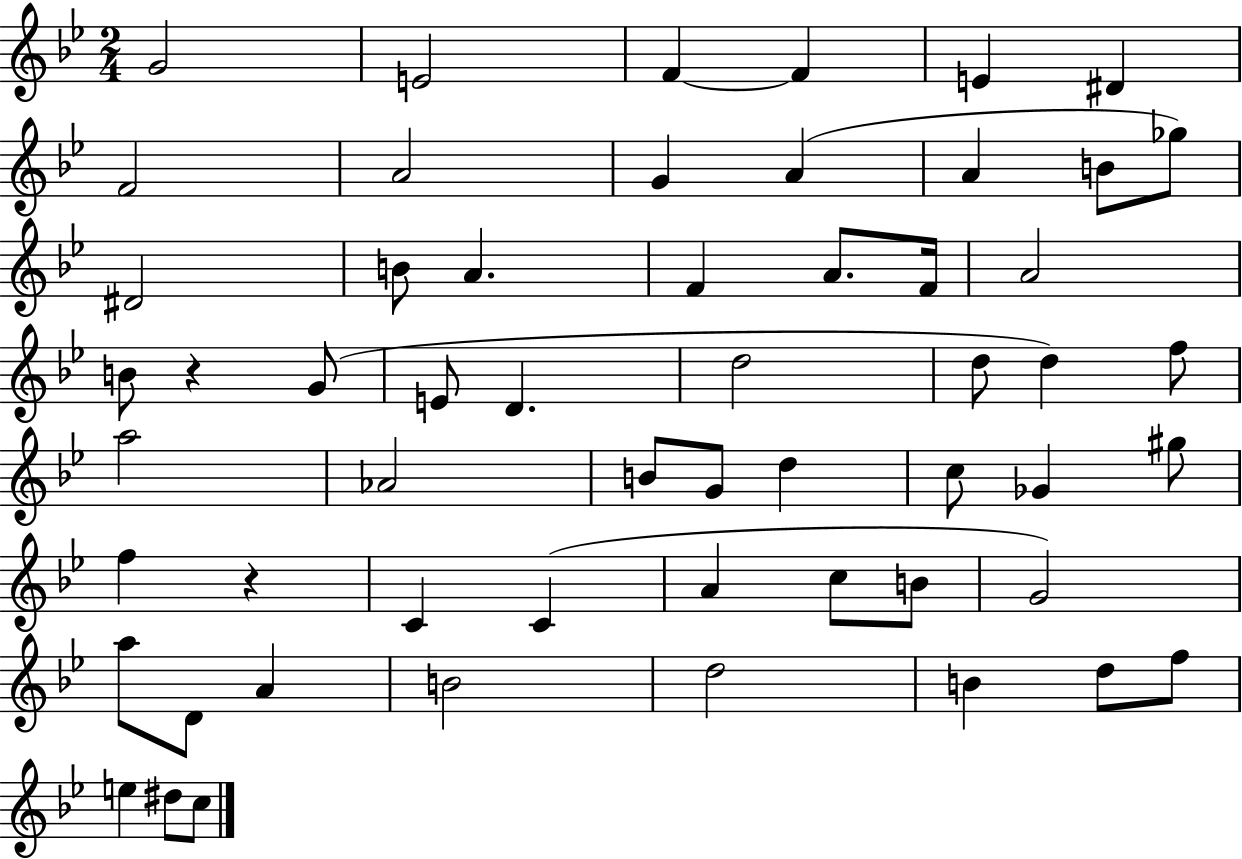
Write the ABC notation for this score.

X:1
T:
M:2/4
L:1/8
K:Bb
G4 | =E4 | F2- F2 | =E2 ^D2 |
F4 | A4 | G2 (A2 | A2 =B _g) |
^D4 | =B A3 | F2 A3/2 F/2 | A4 |
=B z2 (G | =E D3 | d4 | d d2) f |
a4 | _A4 | =B G d2 | c _G2 ^g |
f2 z2 | C2 (C2 | A2 c =B | G4) |
a D A2 | =B4 | d4 | =B2 d f |
=e2 ^d c |]